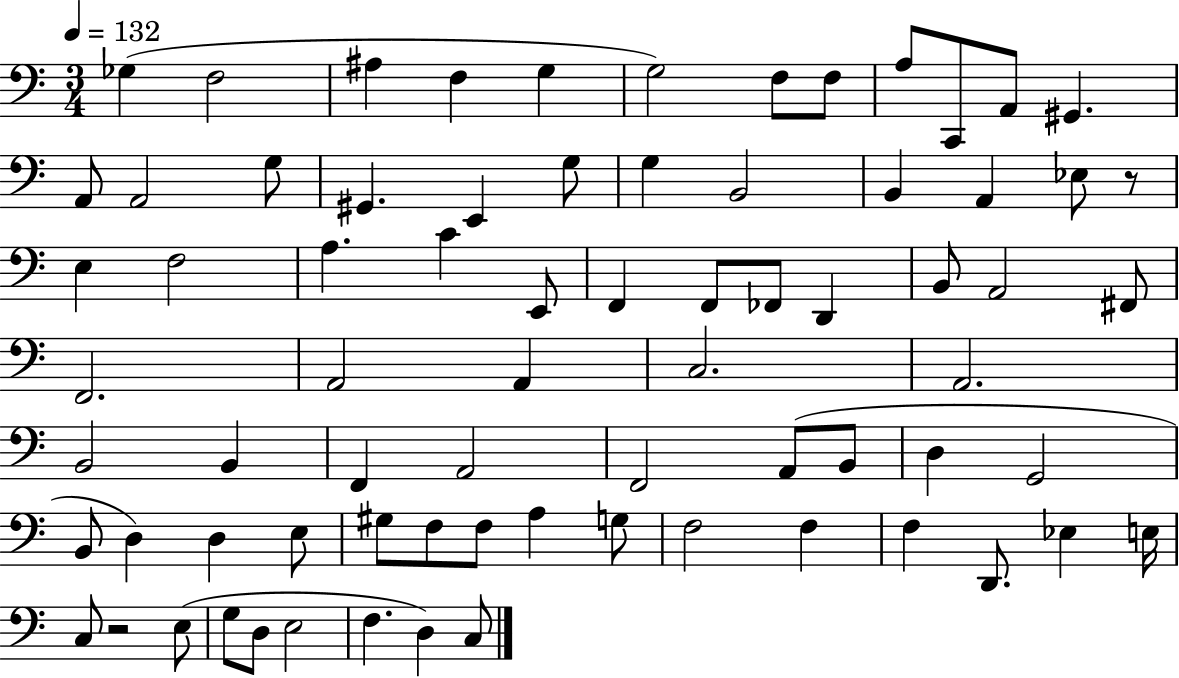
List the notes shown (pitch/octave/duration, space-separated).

Gb3/q F3/h A#3/q F3/q G3/q G3/h F3/e F3/e A3/e C2/e A2/e G#2/q. A2/e A2/h G3/e G#2/q. E2/q G3/e G3/q B2/h B2/q A2/q Eb3/e R/e E3/q F3/h A3/q. C4/q E2/e F2/q F2/e Fb2/e D2/q B2/e A2/h F#2/e F2/h. A2/h A2/q C3/h. A2/h. B2/h B2/q F2/q A2/h F2/h A2/e B2/e D3/q G2/h B2/e D3/q D3/q E3/e G#3/e F3/e F3/e A3/q G3/e F3/h F3/q F3/q D2/e. Eb3/q E3/s C3/e R/h E3/e G3/e D3/e E3/h F3/q. D3/q C3/e